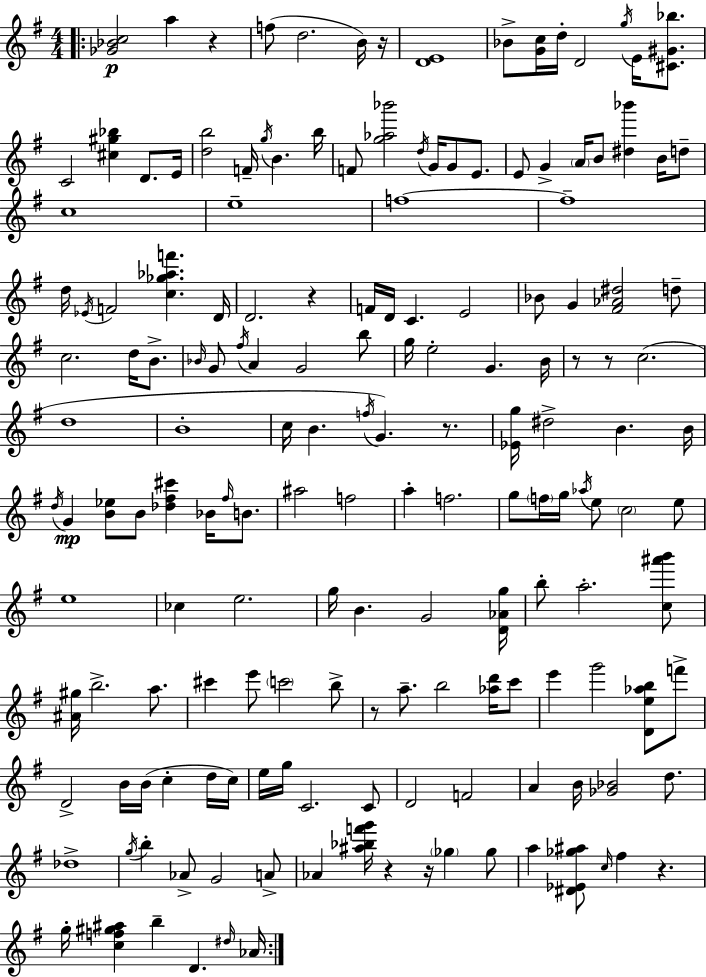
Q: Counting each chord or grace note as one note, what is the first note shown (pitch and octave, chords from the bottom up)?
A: [Gb4,Bb4,C5]